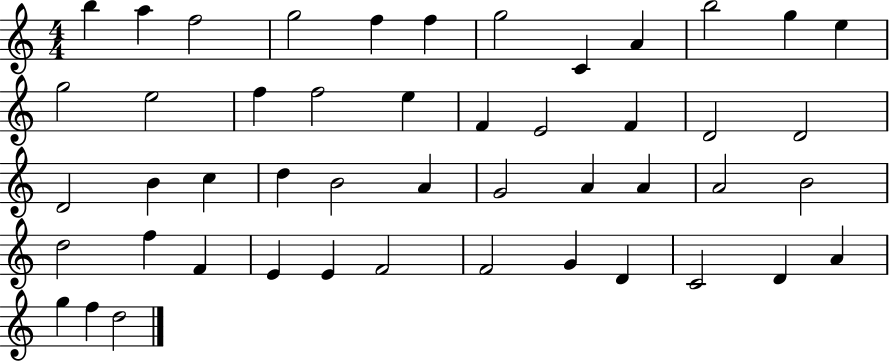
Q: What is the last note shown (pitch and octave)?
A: D5